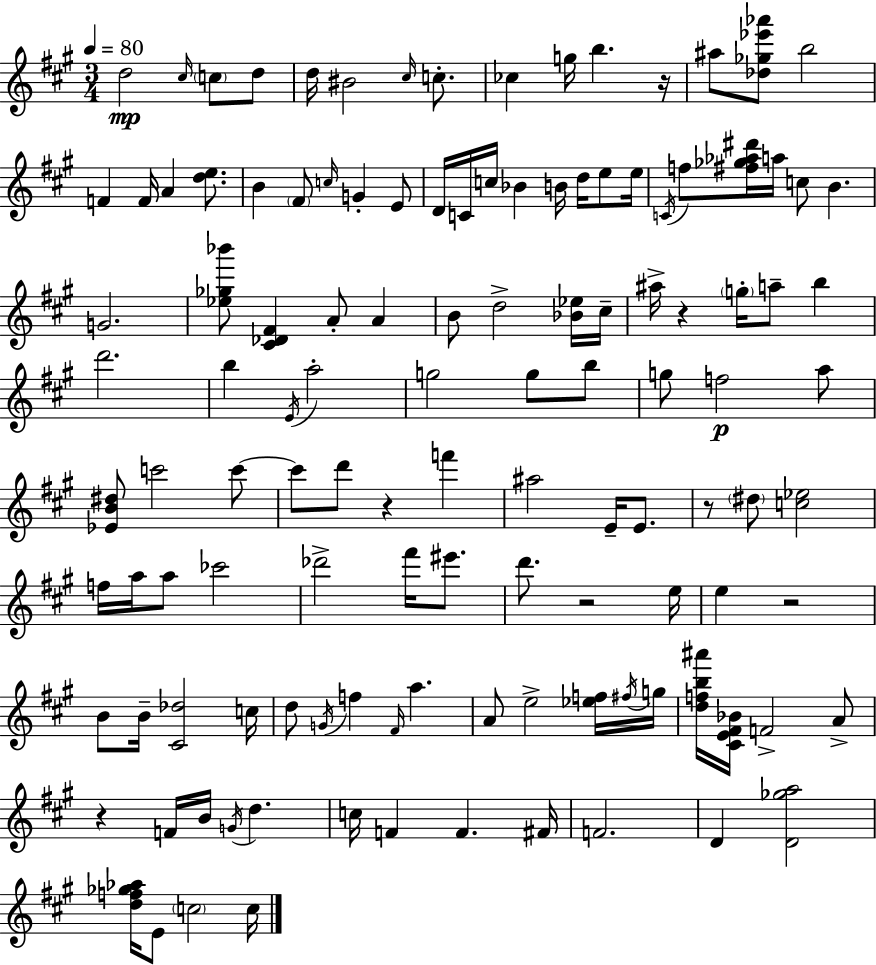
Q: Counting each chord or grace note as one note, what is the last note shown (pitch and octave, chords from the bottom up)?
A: C5